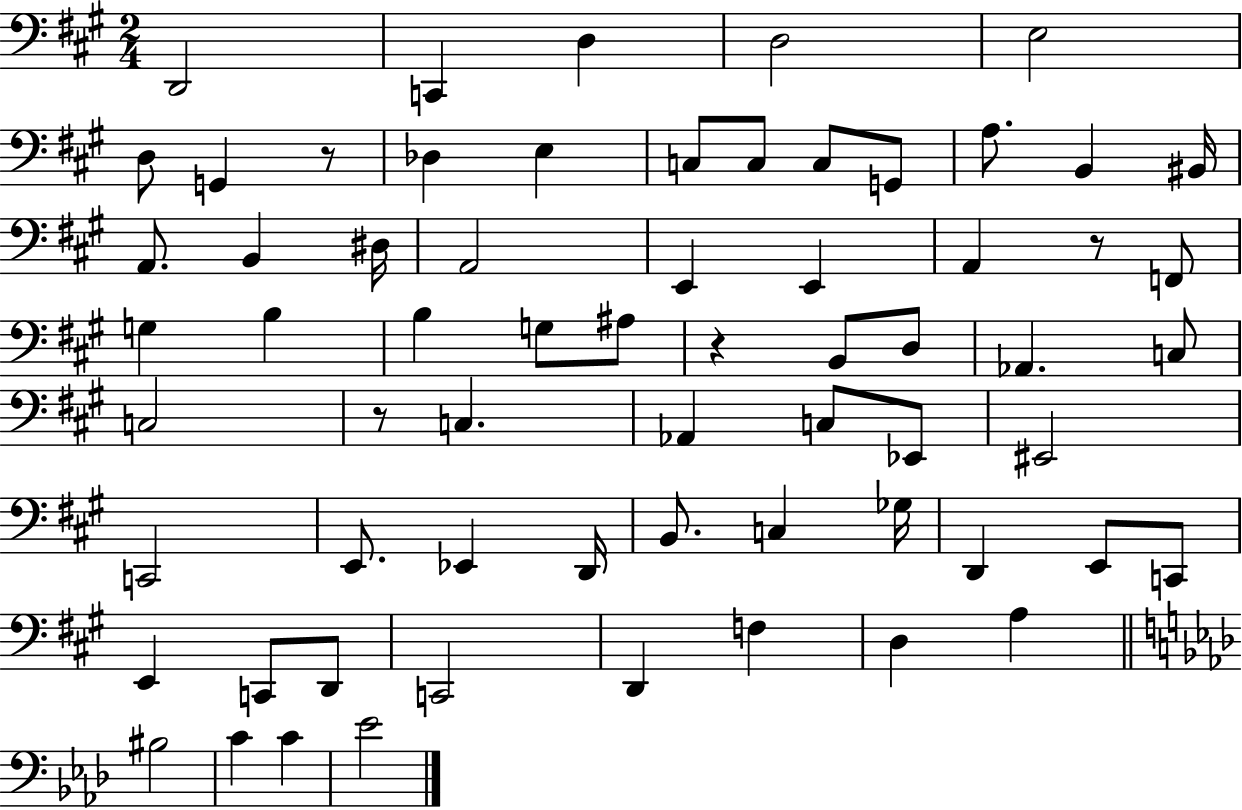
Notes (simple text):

D2/h C2/q D3/q D3/h E3/h D3/e G2/q R/e Db3/q E3/q C3/e C3/e C3/e G2/e A3/e. B2/q B#2/s A2/e. B2/q D#3/s A2/h E2/q E2/q A2/q R/e F2/e G3/q B3/q B3/q G3/e A#3/e R/q B2/e D3/e Ab2/q. C3/e C3/h R/e C3/q. Ab2/q C3/e Eb2/e E#2/h C2/h E2/e. Eb2/q D2/s B2/e. C3/q Gb3/s D2/q E2/e C2/e E2/q C2/e D2/e C2/h D2/q F3/q D3/q A3/q B#3/h C4/q C4/q Eb4/h